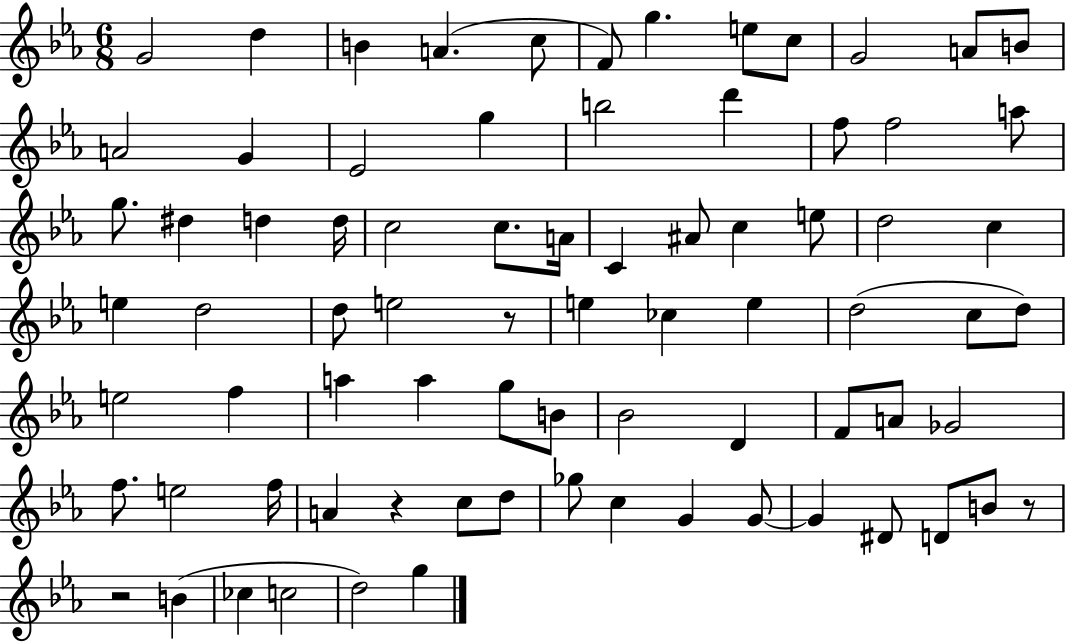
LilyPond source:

{
  \clef treble
  \numericTimeSignature
  \time 6/8
  \key ees \major
  g'2 d''4 | b'4 a'4.( c''8 | f'8) g''4. e''8 c''8 | g'2 a'8 b'8 | \break a'2 g'4 | ees'2 g''4 | b''2 d'''4 | f''8 f''2 a''8 | \break g''8. dis''4 d''4 d''16 | c''2 c''8. a'16 | c'4 ais'8 c''4 e''8 | d''2 c''4 | \break e''4 d''2 | d''8 e''2 r8 | e''4 ces''4 e''4 | d''2( c''8 d''8) | \break e''2 f''4 | a''4 a''4 g''8 b'8 | bes'2 d'4 | f'8 a'8 ges'2 | \break f''8. e''2 f''16 | a'4 r4 c''8 d''8 | ges''8 c''4 g'4 g'8~ | g'4 dis'8 d'8 b'8 r8 | \break r2 b'4( | ces''4 c''2 | d''2) g''4 | \bar "|."
}